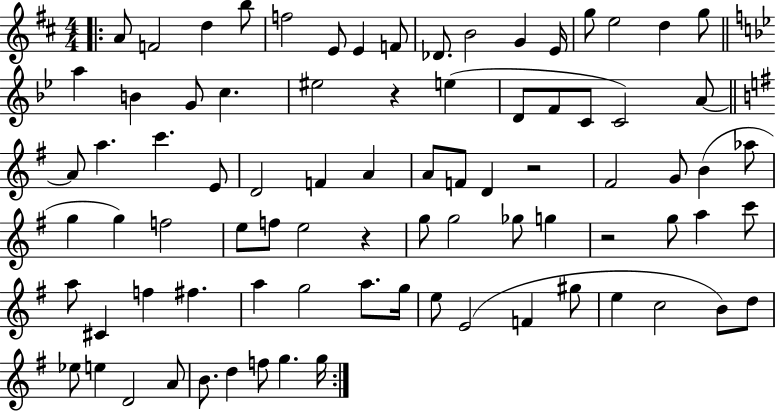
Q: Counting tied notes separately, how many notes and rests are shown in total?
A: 83